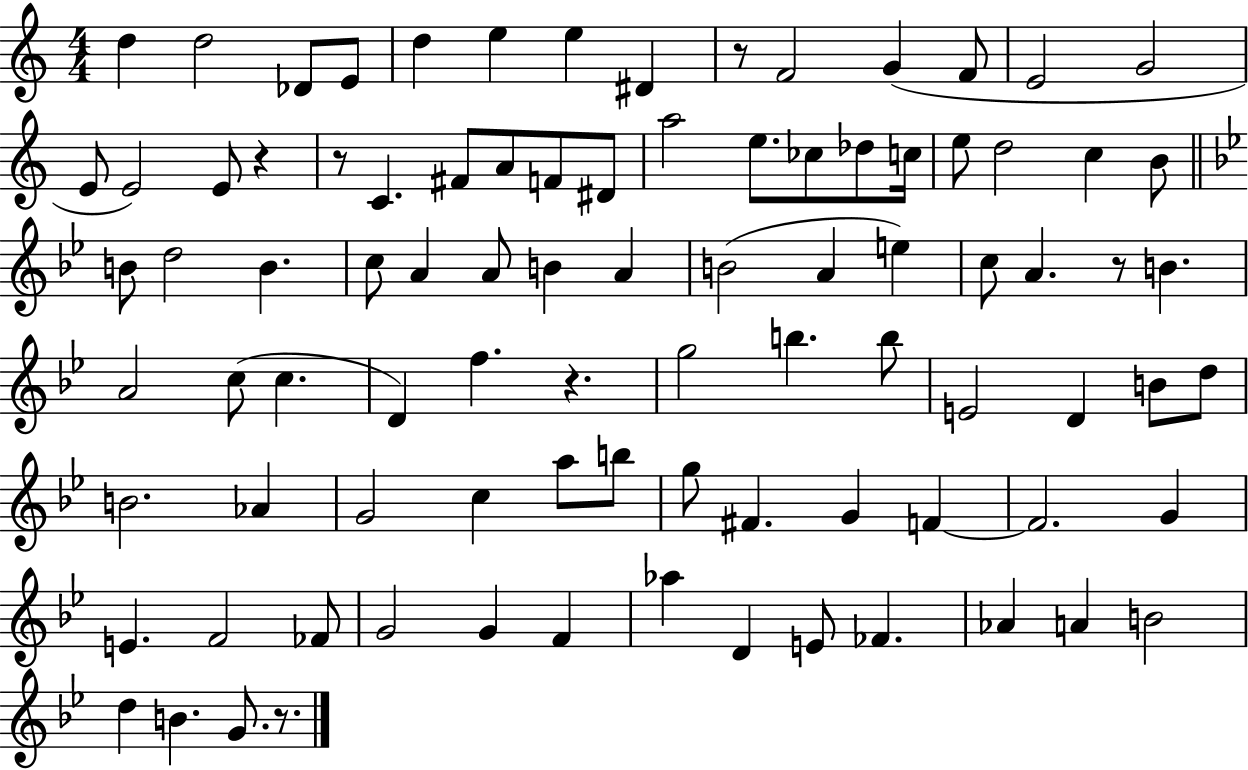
X:1
T:
M:4/4
L:1/8
K:C
d2 d4 _D E | d2 e2 e2 ^D2 | z F4 (G2 F | E4 G4 |
E E4) E z2 | z C3 ^F A =F ^D | a4 e3/2 _c _d =c/2 | e d4 c2 B ||
K:Bb
=B d4 =B3 | c A2 A =B2 A2 | (=B4 A2 =e2) | c A3 z =B3 |
A4 (c c3 | D2) f3 z3 | g4 =b3 =b | =E4 D2 =B d |
=B6 _A2 | G4 c2 a =b | g ^F3 G2 =F2- | F6 G2 |
=E3 F4 _F | G4 G2 F2 | _a2 D2 =E _F3 | _A2 =A2 =B4 |
d2 =B3 G3/2 z3/2 |]